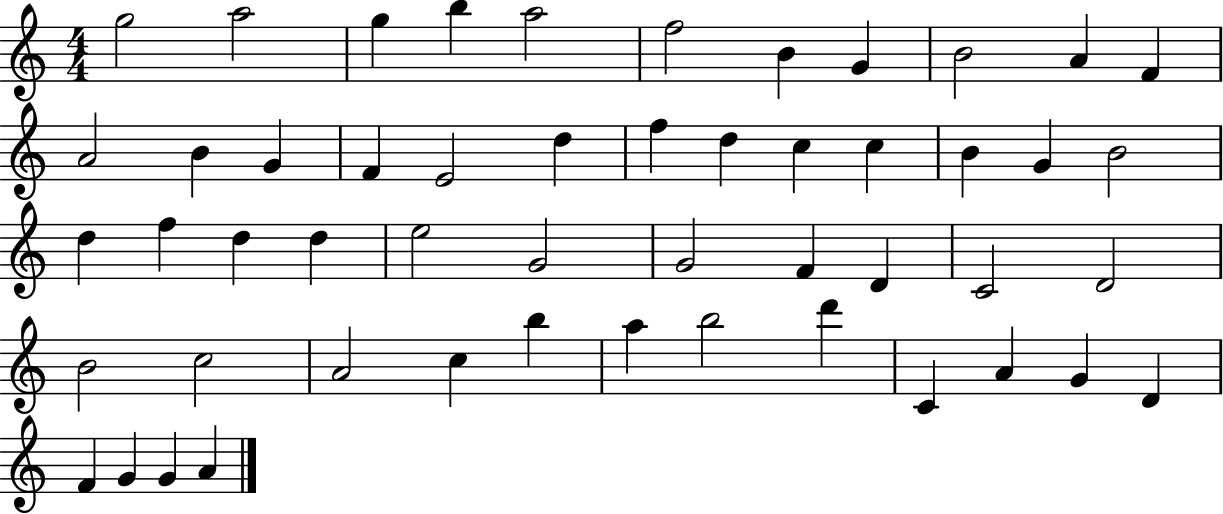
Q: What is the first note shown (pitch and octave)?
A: G5